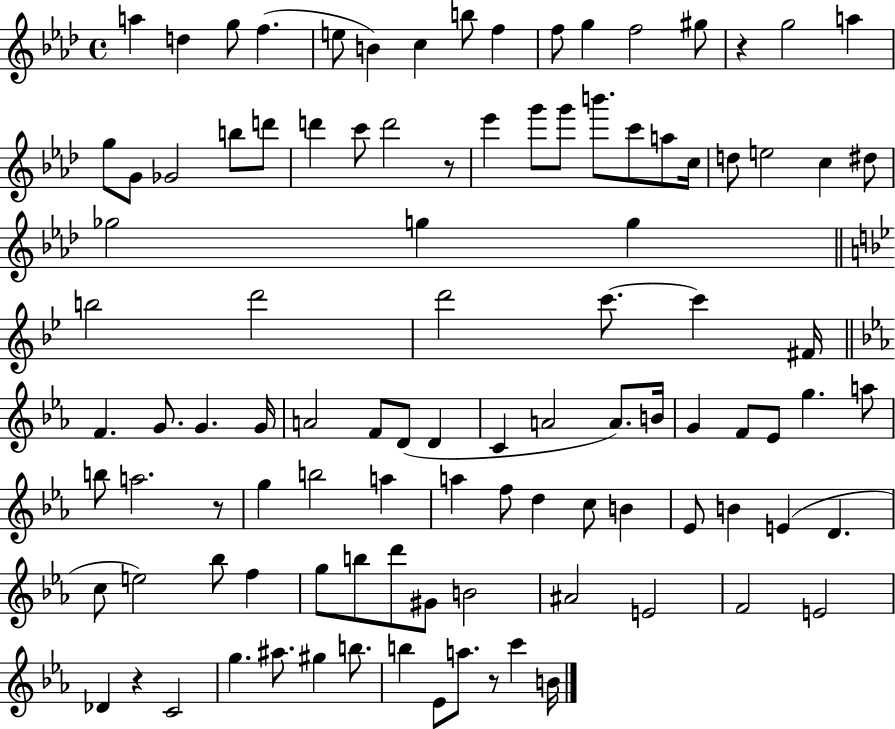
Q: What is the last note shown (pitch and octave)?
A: B4